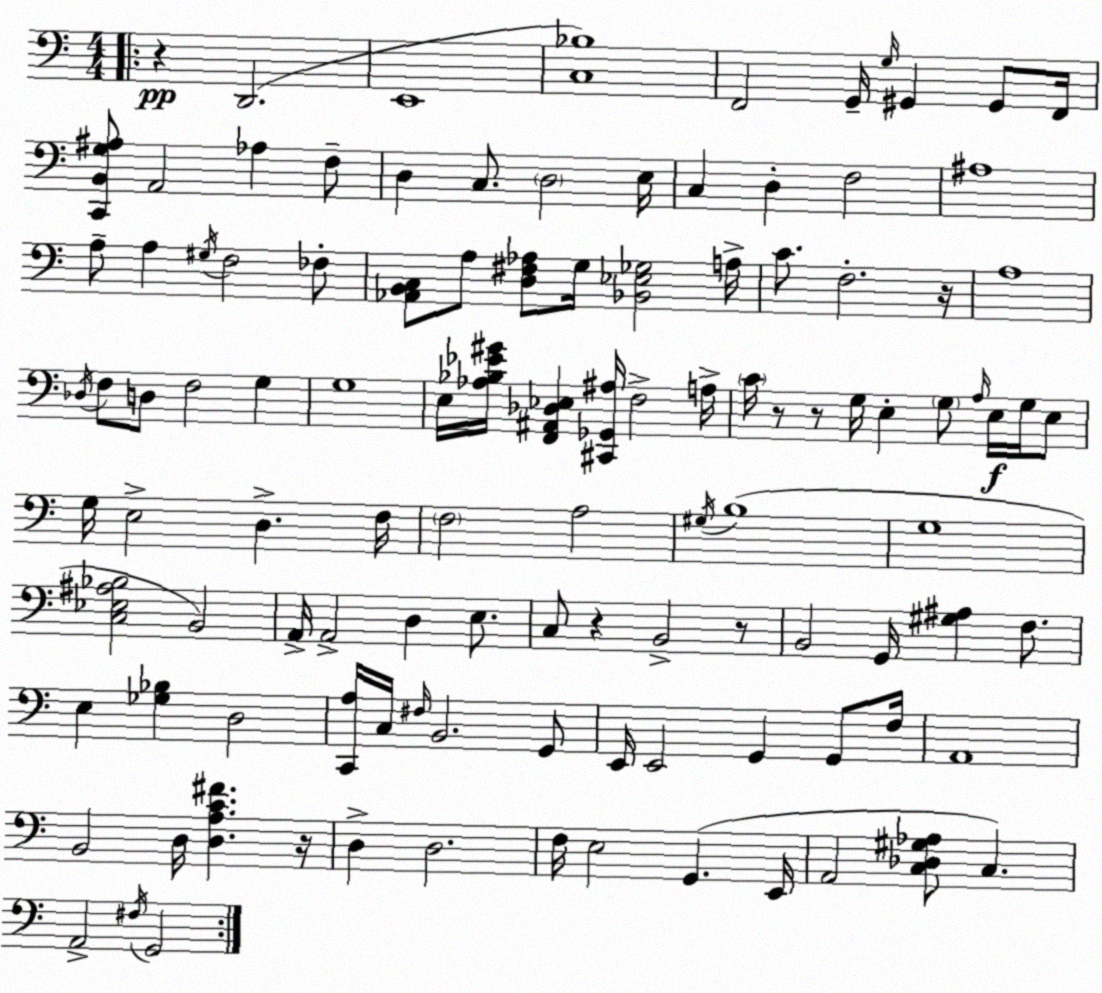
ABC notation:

X:1
T:
M:4/4
L:1/8
K:C clef=bass
|: !pp!z2 (D,,6 | E,,8 | [C,_B,]8) | F,,4 !tenuto!G,,/2 {G,/2} ^G,,2 ^G,, F,,/2 |
[C,,B,,G,^A,] =A,,4 _A,2 !tenuto!F, | D,2 C,3/2 D,4 E,/2 | C,2 .D,2 F,4 | ^A,8 |
!tenuto!A, A,2 {/^G,/2} F,4 ._F, | [_A,,B,,C,] =A, [D,^F,_A,] G,/2 [_B,,_E,_G,]4 !accent!=A,/2 | C3/2 .F,6 z/2 | A,8 |
{/_D,/2} F, =D, F,4 G,2 | G,8 | E,/2 [_A,_B,_E^G]/2 [F,,^A,,_D,_E,]2 [^C,,_G,,^A,]/2 !accent!F,4 !accent!=A,/2 | C/2 z z G,/2 .E,2 G, {A,/2} !f!E,/2 G,/2 E, |
G,/2 !accent!E,4 !accent!D,3 F,/2 | F,4 A,4 | {/^G,/2} (B,8 | G,8 |
[C,_E,^A,_B,]4 =B,,4) | !accent!A,,/2 !accent!A,,4 D,2 E,3/2 | C, z2 !accent!B,,4 z | B,,4 G,,/2 [^G,^A,]2 F,3/2 |
E,2 [_G,_B,]2 D,4 | [C,,A,]/2 C,/2 {^F,/2} B,,6 G,, | E,,/2 E,,4 G,,2 G,, F,/2 | A,,8 |
B,,4 D,/2 [D,A,C^F]3 z/2 | !accent!D,2 D,6 | F,/2 E,4 (G,,3 E,,/2 | A,,4 [C,_D,^G,_A,] C,3) |
!accent!A,,4 {/^F,/2} G,,4 :|